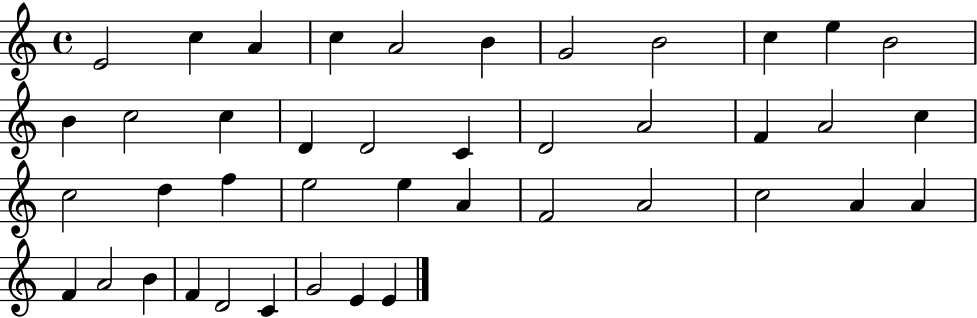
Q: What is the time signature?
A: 4/4